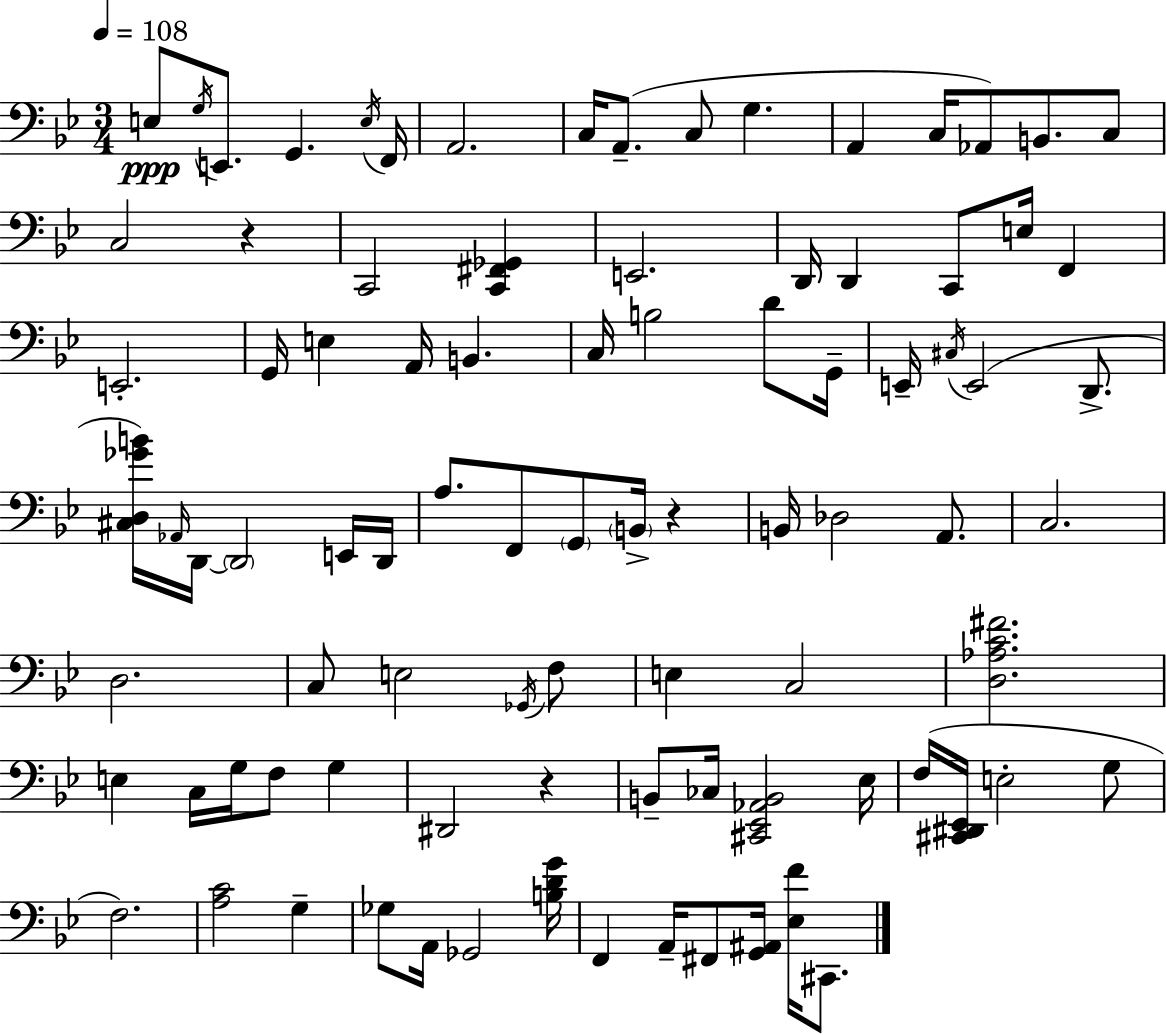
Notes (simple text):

E3/e {G3/s} E2/e. G2/q. {E3/s} F2/s A2/h. C3/s A2/e. C3/e G3/q. A2/q C3/s Ab2/e B2/e. C3/e C3/h R/q C2/h [C2,F#2,Gb2]/q E2/h. D2/s D2/q C2/e E3/s F2/q E2/h. G2/s E3/q A2/s B2/q. C3/s B3/h D4/e G2/s E2/s {C#3/s} E2/h D2/e. [C#3,D3,Gb4,B4]/s {Ab2/s} D2/s D2/h E2/s D2/s A3/e. F2/e G2/e B2/s R/q B2/s Db3/h A2/e. C3/h. D3/h. C3/e E3/h {Gb2/s} F3/e E3/q C3/h [D3,Ab3,C4,F#4]/h. E3/q C3/s G3/s F3/e G3/q D#2/h R/q B2/e Cb3/s [C#2,Eb2,Ab2,B2]/h Eb3/s F3/s [C#2,D#2,Eb2]/s E3/h G3/e F3/h. [A3,C4]/h G3/q Gb3/e A2/s Gb2/h [B3,D4,G4]/s F2/q A2/s F#2/e [G2,A#2]/s [Eb3,F4]/s C#2/e.